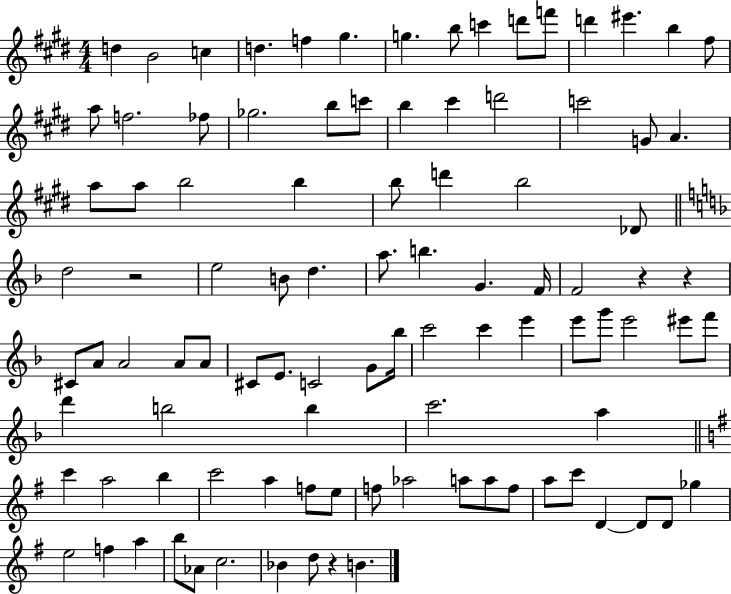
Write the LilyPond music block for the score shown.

{
  \clef treble
  \numericTimeSignature
  \time 4/4
  \key e \major
  d''4 b'2 c''4 | d''4. f''4 gis''4. | g''4. b''8 c'''4 d'''8 f'''8 | d'''4 eis'''4. b''4 fis''8 | \break a''8 f''2. fes''8 | ges''2. b''8 c'''8 | b''4 cis'''4 d'''2 | c'''2 g'8 a'4. | \break a''8 a''8 b''2 b''4 | b''8 d'''4 b''2 des'8 | \bar "||" \break \key d \minor d''2 r2 | e''2 b'8 d''4. | a''8. b''4. g'4. f'16 | f'2 r4 r4 | \break cis'8 a'8 a'2 a'8 a'8 | cis'8 e'8. c'2 g'8 bes''16 | c'''2 c'''4 e'''4 | e'''8 g'''8 e'''2 eis'''8 f'''8 | \break d'''4 b''2 b''4 | c'''2. a''4 | \bar "||" \break \key e \minor c'''4 a''2 b''4 | c'''2 a''4 f''8 e''8 | f''8 aes''2 a''8 a''8 f''8 | a''8 c'''8 d'4~ d'8 d'8 ges''4 | \break e''2 f''4 a''4 | b''8 aes'8 c''2. | bes'4 d''8 r4 b'4. | \bar "|."
}